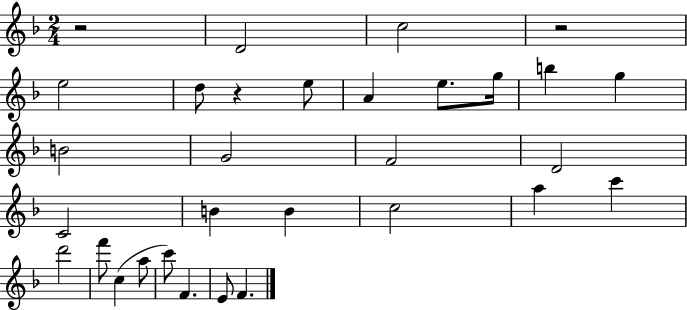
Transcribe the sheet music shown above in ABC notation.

X:1
T:
M:2/4
L:1/8
K:F
z4 | D4 | c4 | z4 |
e4 | d z2 e | A2 e3/2 g/2 | =b2 g2 |
=B4 | G4 | F4 | D4 |
C4 | =B2 =B2 | c4 | a2 c'2 |
d'4 | f' (c2 a | c') F3 | E F3 |]